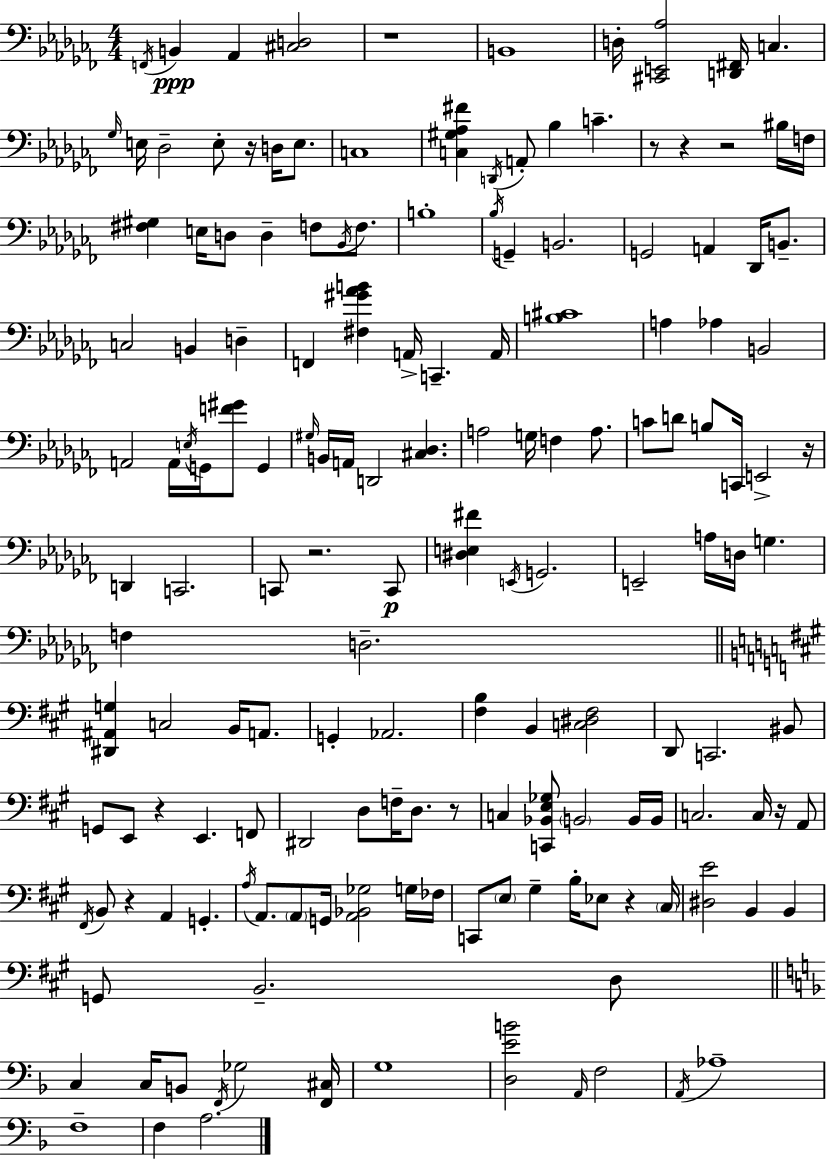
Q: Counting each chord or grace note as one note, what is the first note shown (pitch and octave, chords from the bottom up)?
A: F2